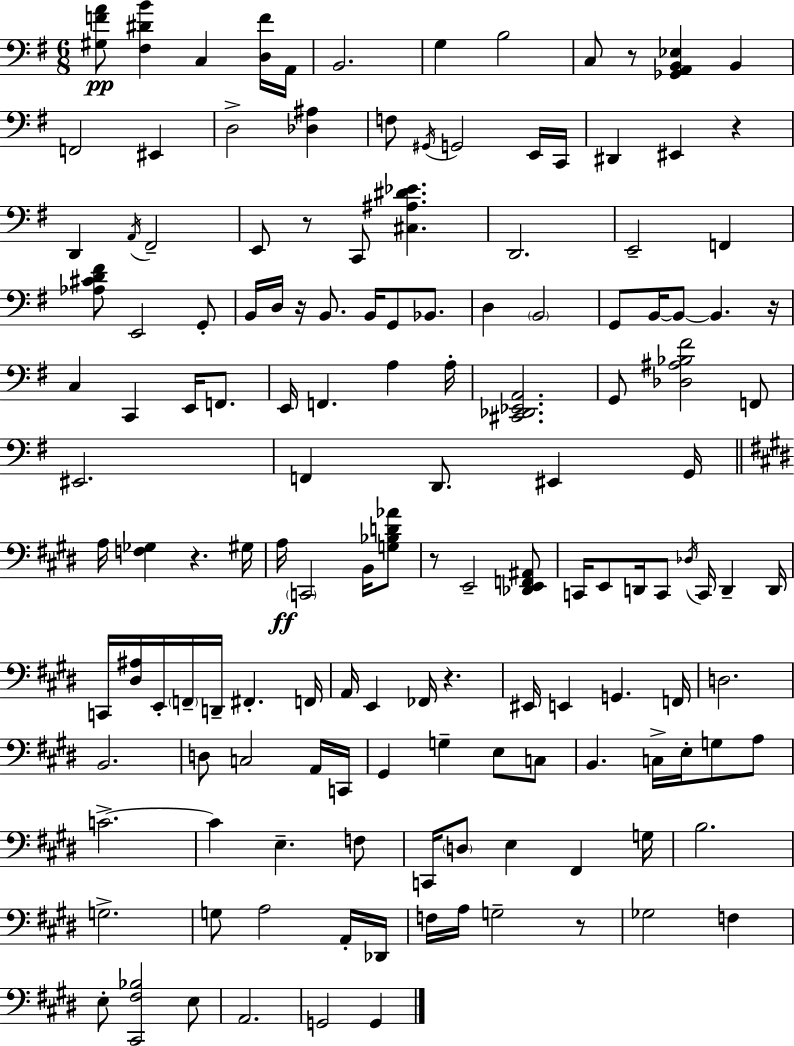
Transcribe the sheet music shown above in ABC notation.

X:1
T:
M:6/8
L:1/8
K:G clef=bass
!pp![^G,=FA] [^F,^DB]2 C,2 [=D,=F]/2 A,,/2 | B,,6 | G,2 B,4 | C, z [_G,,A,,B,,_E,]2 B,,2 |
=F,,4 ^E,,2 | !accent!D,4 [_D,^A,]2 | =F, {/^G,,/2} =G,,4 E,,/2 C,,/2 | ^D,,2 ^E,,2 z2 |
D,,2 {/A,,/2} !tenuto!F,,4 | E,, z C,, [^C,^A,^D_E]3 | D,,6 | !tenuto!E,,4 =F,,2 |
[_A,^CDF] E,,4 .G,, | B,,/2 D,/2 z/2 B,,3/2 B,,/2 G,, _B,,3/2 | D,2 B,,4 | G,, B,,/2- B,,- B,,3 z/2 |
C,2 C,,2 E,,/2 =F,,3/2 | E,,/2 =F,,3 A,2 .A,/2 | [^C,,_D,,_E,,A,,]6 | G,, [_D,^A,_B,F]4 =F,, |
^E,,6 | =F,,2 D,,3/2 ^E,,2 G,,/2 ||
K:E clef=bass
A,/2 [=F,_G,]2 z3 ^G,/2 | !ff!A,/2 =C,,4 B,,/2 [=G,_B,=D_A] | z !tenuto!E,,4 [_D,,E,,=F,,^A,,] | =C,,/2 E,, =D,,/2 =C,, {/_D,/2} =C,,/2 !tenuto!=D,,2 =D,,/2 |
=C,,/2 [D,^A,]/2 .E,,/2 !tenuto!=F,,/2 !tenuto!=D,,/2 .^F,,3 =F,,/2 | A,,/2 E,,2 _F,,/2 z3 | ^E,,/2 =E,,2 =G,,3 =F,,/2 | =D,6 |
B,,6 | =D, =C,4 A,,/2 =C,,/2 | G,,2 !tenuto!=G,2 E, =C, | B,,3 !accent!=C,/2 .E,/2 =G, A, |
!accent!=C6- | =C2 !tenuto!E,3 =F, | =C,,/2 =D, E,2 F,,2 =G,/2 | B,6 |
!accent!=G,6 | =G, A,4 .A,,/2 _D,,/2 | =F,/2 A,/2 !tenuto!=G,4 z | _G,4 =F,2 |
.E, [C,,F,_B,]4 E, | A,,6 | =G,,4 =G,,2 |]